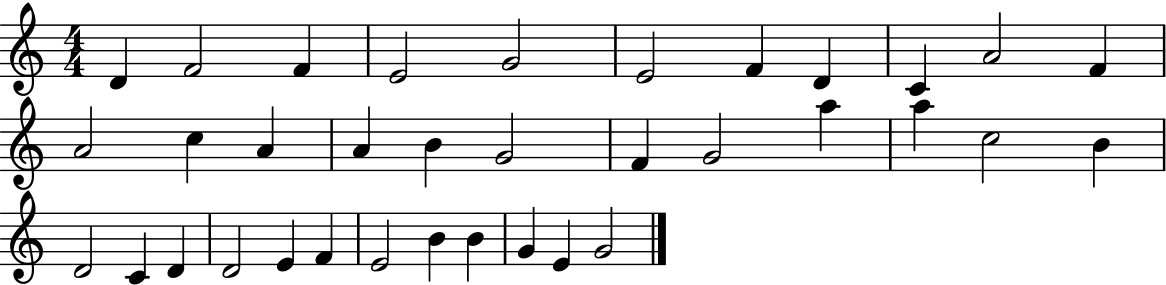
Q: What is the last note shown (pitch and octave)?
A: G4